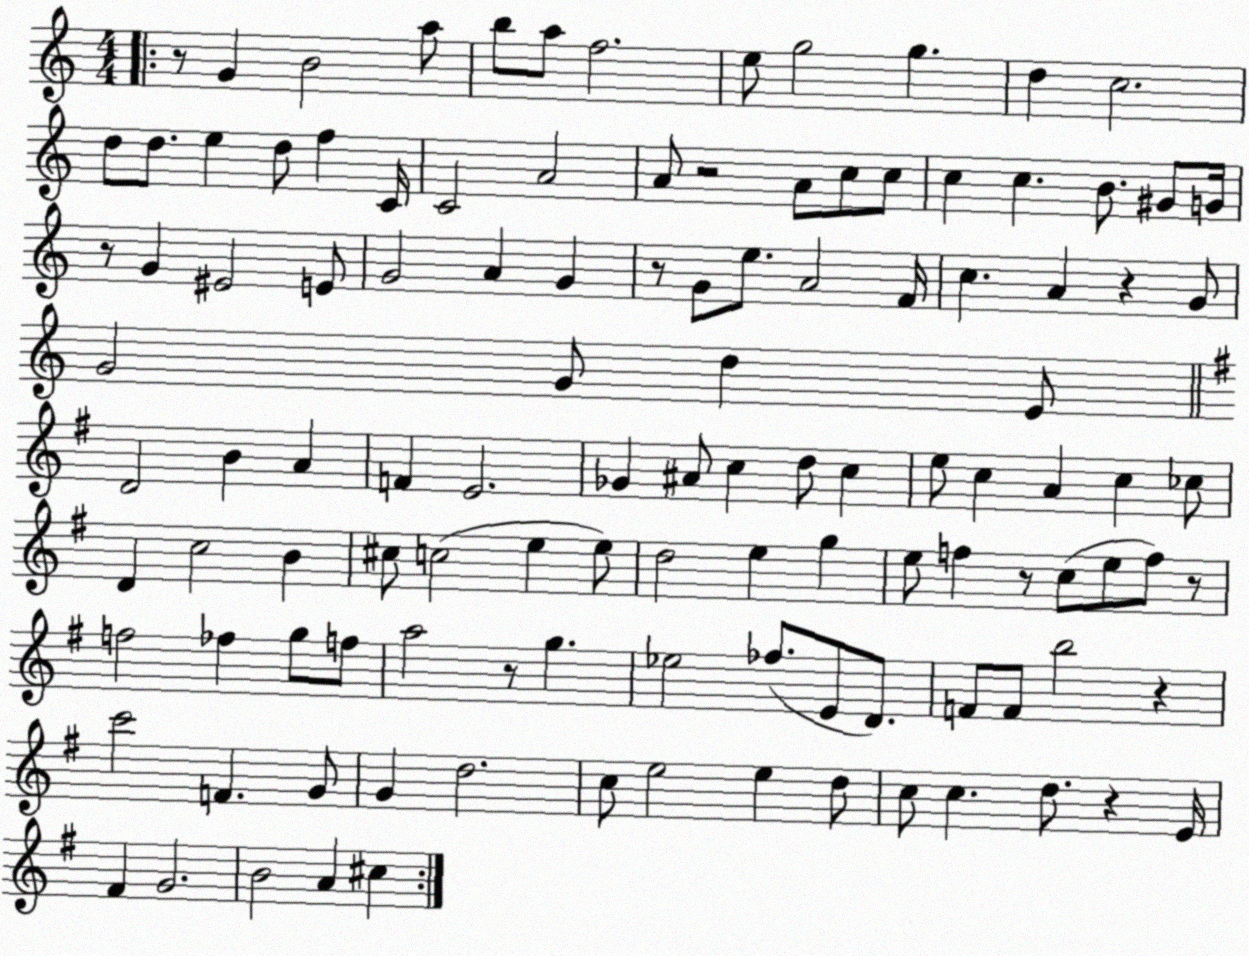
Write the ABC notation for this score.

X:1
T:
M:4/4
L:1/8
K:C
|: z G2 B4 a | b a f6 | e g4 g3 | d2 c6 |
d d3/2 e2 d f2 C/2 | C4 A4 | A z4 A c c | c2 c3 B3/2 ^G =G/2 |
z G2 ^E4 =E | G4 A2 G2 | z G e3/2 A4 F/2 | c3 A2 z2 G |
G4 G d2 E ||
K:G
D4 B2 A2 | =F2 E6 | _G2 ^A c2 d c2 | e c2 A2 c2 _c |
D2 c4 B2 | ^c (=c4 e2 e) | d4 e2 g2 | e =f2 z (c e =f) z |
=f4 _f2 g =f | a4 z g3 | _e4 (_f3/2 =E D3/2) | =F =F b4 z2 |
c'4 =F3 G | G2 d6 | c e4 e2 d | c c3 d3/2 z2 E/2 |
F2 G6 | B4 A2 ^c2 :|